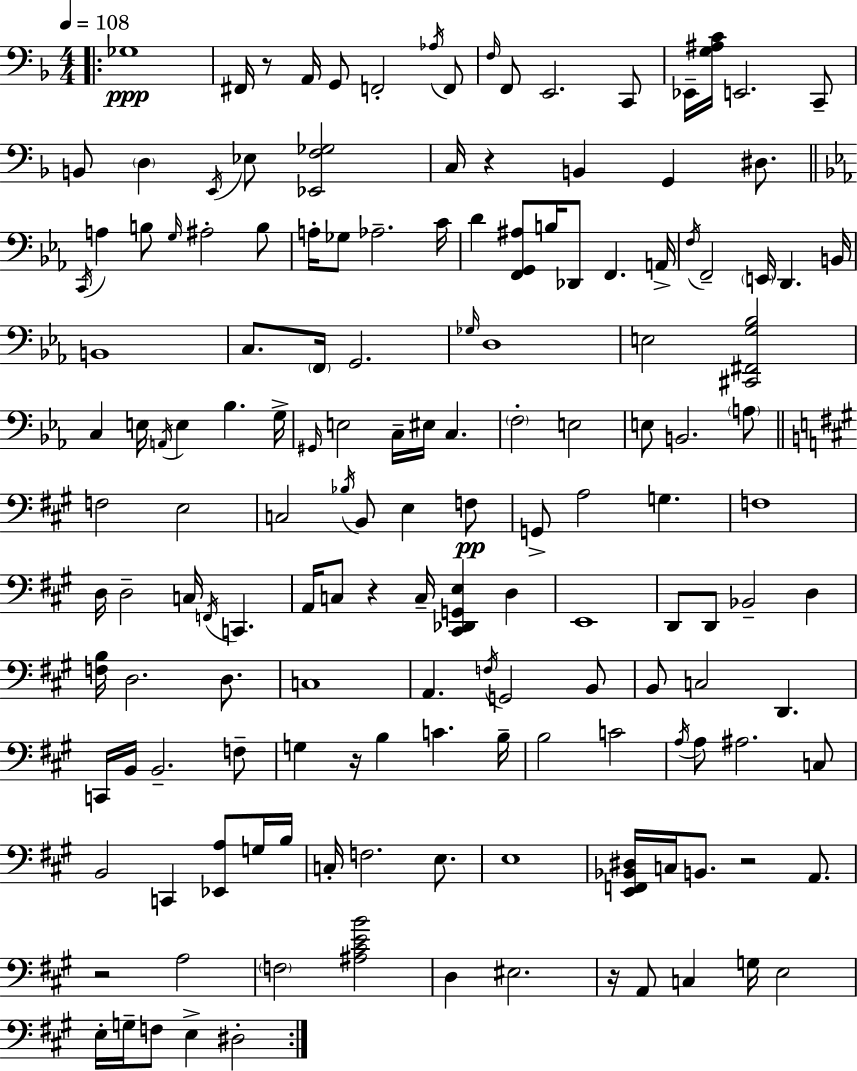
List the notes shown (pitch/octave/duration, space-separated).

Gb3/w F#2/s R/e A2/s G2/e F2/h {Ab3/s} F2/e {F3/s} F2/e E2/h. C2/e Eb2/s [G3,A#3,C4]/s E2/h. C2/e B2/e D3/q {E2/s} Eb3/e [Eb2,F3,Gb3]/h C3/s R/q B2/q G2/q D#3/e. {C2/s} A3/q B3/e {G3/s} A#3/h B3/e A3/s Gb3/e Ab3/h. C4/s D4/q [F2,G2,A#3]/e B3/s Db2/e F2/q. A2/s {F3/s} F2/h E2/s D2/q. B2/s B2/w C3/e. F2/s G2/h. {Gb3/s} D3/w E3/h [C#2,F#2,G3,Bb3]/h C3/q E3/s {A2/s} E3/q Bb3/q. G3/s {G#2/s} E3/h C3/s E#3/s C3/q. F3/h E3/h E3/e B2/h. A3/e F3/h E3/h C3/h {Bb3/s} B2/e E3/q F3/e G2/e A3/h G3/q. F3/w D3/s D3/h C3/s {F2/s} C2/q. A2/s C3/e R/q C3/s [C#2,Db2,G2,E3]/q D3/q E2/w D2/e D2/e Bb2/h D3/q [F3,B3]/s D3/h. D3/e. C3/w A2/q. {F3/s} G2/h B2/e B2/e C3/h D2/q. C2/s B2/s B2/h. F3/e G3/q R/s B3/q C4/q. B3/s B3/h C4/h {A3/s} A3/e A#3/h. C3/e B2/h C2/q [Eb2,A3]/e G3/s B3/s C3/s F3/h. E3/e. E3/w [E2,F2,Bb2,D#3]/s C3/s B2/e. R/h A2/e. R/h A3/h F3/h [A#3,C#4,E4,B4]/h D3/q E#3/h. R/s A2/e C3/q G3/s E3/h E3/s G3/s F3/e E3/q D#3/h